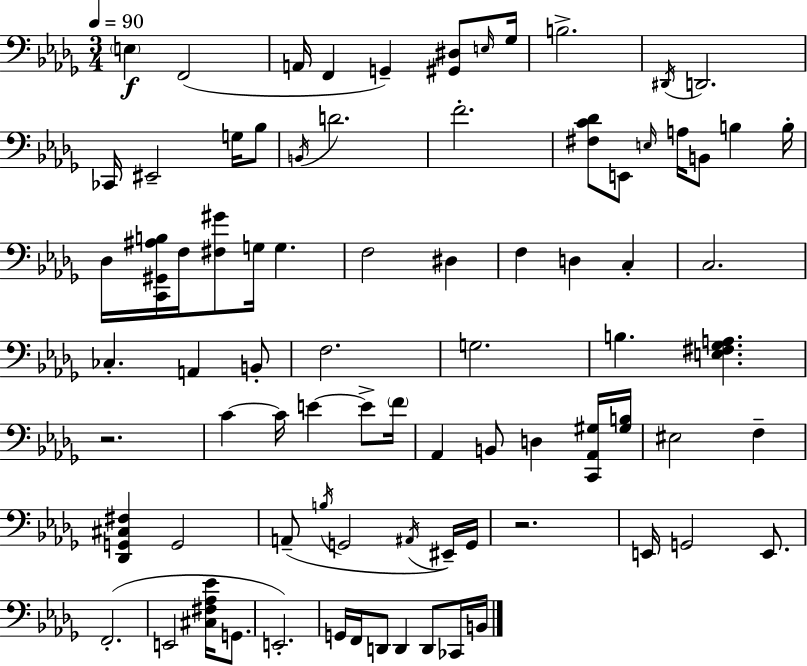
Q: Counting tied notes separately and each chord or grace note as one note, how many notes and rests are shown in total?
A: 81